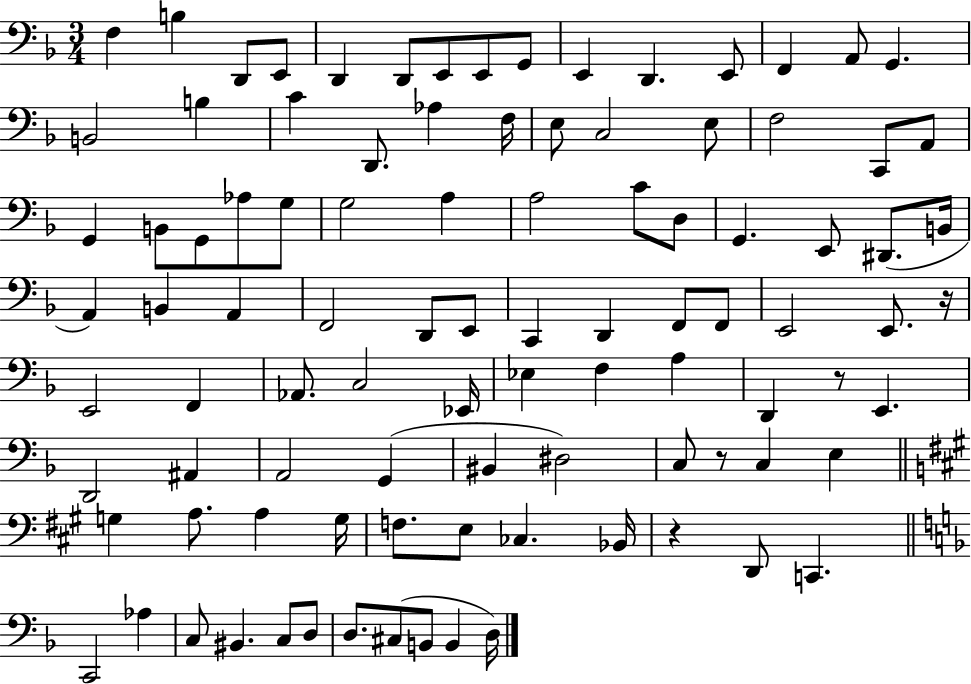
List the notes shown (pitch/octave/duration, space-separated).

F3/q B3/q D2/e E2/e D2/q D2/e E2/e E2/e G2/e E2/q D2/q. E2/e F2/q A2/e G2/q. B2/h B3/q C4/q D2/e. Ab3/q F3/s E3/e C3/h E3/e F3/h C2/e A2/e G2/q B2/e G2/e Ab3/e G3/e G3/h A3/q A3/h C4/e D3/e G2/q. E2/e D#2/e. B2/s A2/q B2/q A2/q F2/h D2/e E2/e C2/q D2/q F2/e F2/e E2/h E2/e. R/s E2/h F2/q Ab2/e. C3/h Eb2/s Eb3/q F3/q A3/q D2/q R/e E2/q. D2/h A#2/q A2/h G2/q B#2/q D#3/h C3/e R/e C3/q E3/q G3/q A3/e. A3/q G3/s F3/e. E3/e Cb3/q. Bb2/s R/q D2/e C2/q. C2/h Ab3/q C3/e B#2/q. C3/e D3/e D3/e. C#3/e B2/e B2/q D3/s